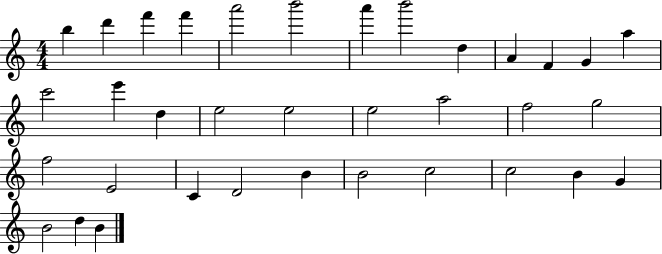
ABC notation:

X:1
T:
M:4/4
L:1/8
K:C
b2 d'2 f'2 f'2 | a'4 b'4 | a'2 b'4 d2 | A2 F2 G2 a2 |
c'4 e'2 d2 | e4 e4 | e4 a4 | f4 g4 |
f4 E4 | C2 D4 B2 | B4 c4 | c4 B2 G2 |
B4 d2 B2 |]